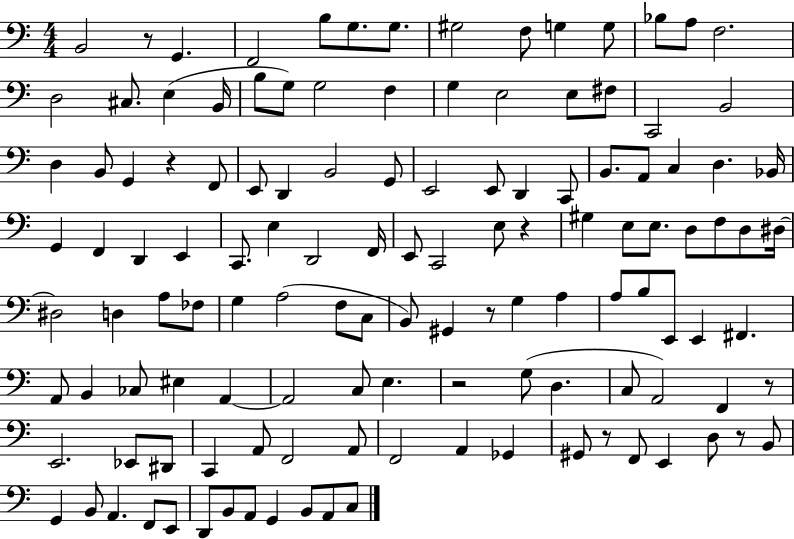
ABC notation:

X:1
T:
M:4/4
L:1/8
K:C clef=bass
B,,4 z G,,3 | F,,4 B, G,3/2 G,3/2 | ^G,4 F, =G,2 =G, | _B, A, F,6 |
D,4 ^C,3/2 (E,2 B,,/2 | B, G,) G,4 F,2 | G,2 E,4 E, ^F, | C,,4 B,,4 |
D,2 B,, G,,2 z2 F,, | E,, D,,2 B,,4 G,, | E,,4 E,, D,,2 C,, | B,,3/2 A,, C,2 D,3 _B,,/2 |
G,,2 F,,2 D,,2 E,,2 | C,,3/2 E,2 D,,4 F,,/2 | E,, C,,4 E, z2 | ^G,2 E, E,3/2 D, F, D, ^D,/2- |
^D,4 =D,2 A, _F, | G,2 (A,4 F, C, | B,,) ^G,,2 z =G,2 A,2 | A, B, E,, E,,2 ^F,,3 |
A,, B,,2 _C, ^E,2 A,,2- | A,,4 C, E,3 | z4 (G, D,3 | C, A,,4) F,,2 z |
E,,6 _E,, ^D,, | C,,2 A,, F,,4 A,, | F,,4 A,,2 _G,,2 | ^G,, z F,, E,,2 D, z B,, |
G,,2 B,, A,,3 F,, E,, | D,, B,, A,, G,,2 B,, A,, C, |]